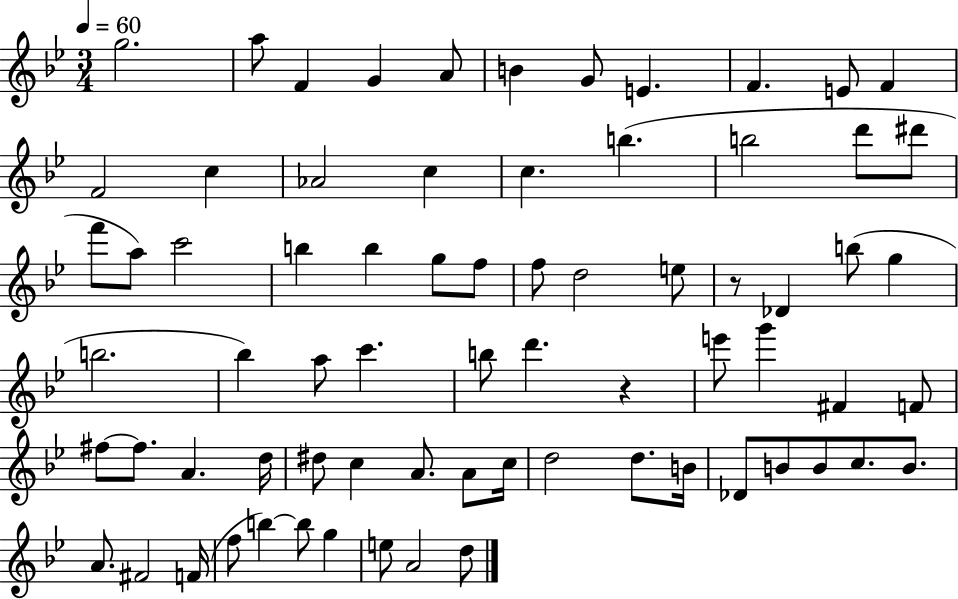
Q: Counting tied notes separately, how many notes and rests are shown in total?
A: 72